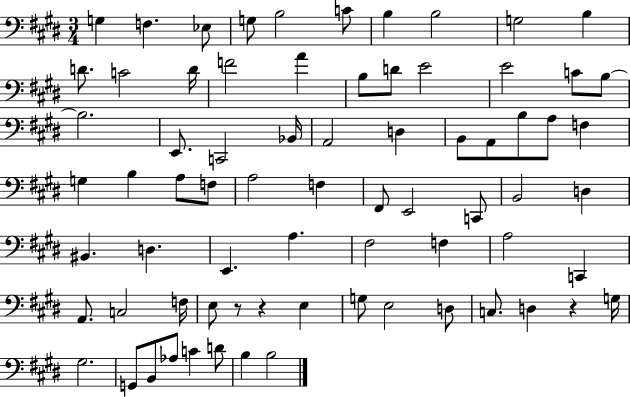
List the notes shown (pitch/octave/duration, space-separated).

G3/q F3/q. Eb3/e G3/e B3/h C4/e B3/q B3/h G3/h B3/q D4/e. C4/h D4/s F4/h A4/q B3/e D4/e E4/h E4/h C4/e B3/e B3/h. E2/e. C2/h Bb2/s A2/h D3/q B2/e A2/e B3/e A3/e F3/q G3/q B3/q A3/e F3/e A3/h F3/q F#2/e E2/h C2/e B2/h D3/q B#2/q. D3/q. E2/q. A3/q. F#3/h F3/q A3/h C2/q A2/e. C3/h F3/s E3/e R/e R/q E3/q G3/e E3/h D3/e C3/e. D3/q R/q G3/s G#3/h. G2/e B2/e Ab3/e C4/q D4/e B3/q B3/h